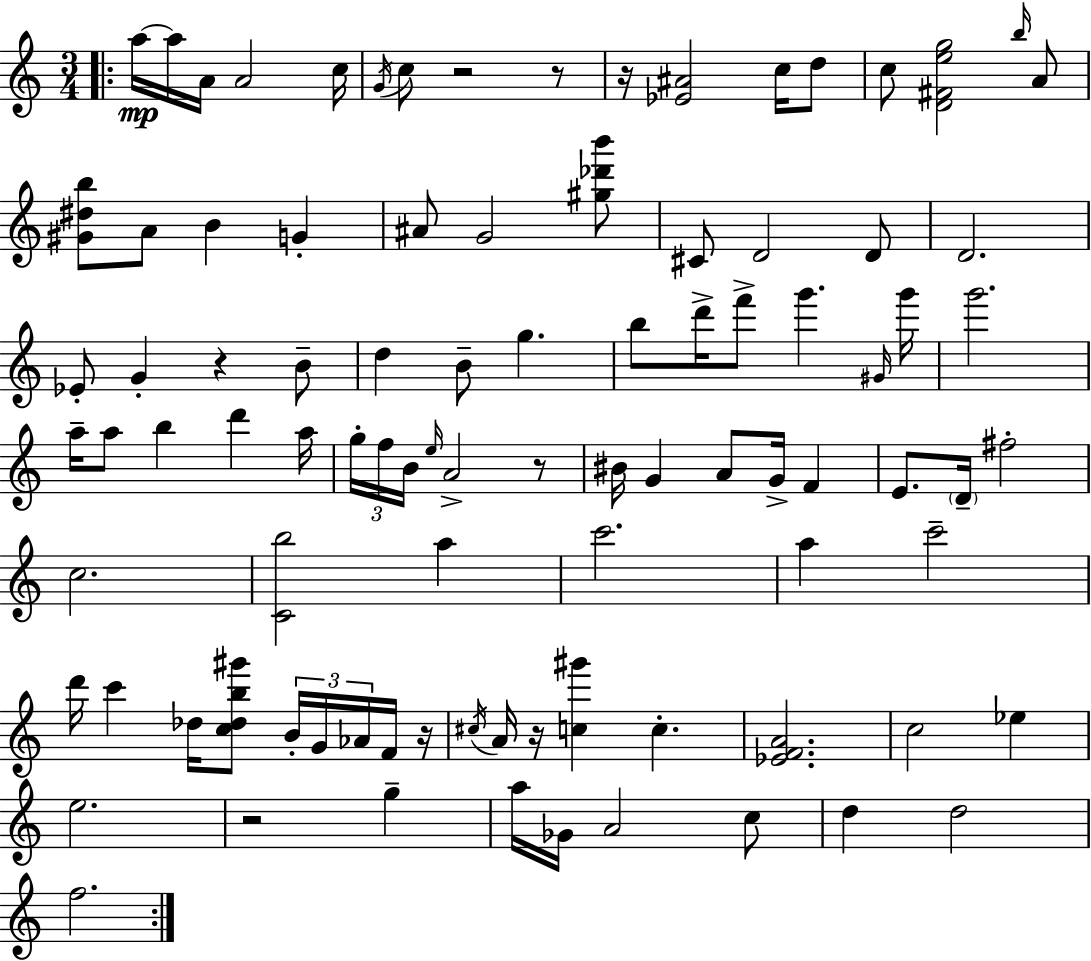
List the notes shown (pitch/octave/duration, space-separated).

A5/s A5/s A4/s A4/h C5/s {G4/s} C5/e R/h R/e R/s [Eb4,A#4]/h C5/s D5/e C5/e [D4,F#4,E5,G5]/h {B5/s} A4/e [G#4,D#5,B5]/e A4/e B4/q G4/q A#4/e G4/h [G#5,Db6,B6]/e C#4/e D4/h D4/e D4/h. Eb4/e G4/q R/q B4/e D5/q B4/e G5/q. B5/e D6/s F6/e G6/q. {G#4/s} G6/s G6/h. A5/s A5/e B5/q D6/q A5/s 3(G5/s F5/s B4/s) {E5/s} A4/h R/e B#4/s G4/q A4/e G4/s F4/q E4/e. D4/s F#5/h C5/h. [C4,B5]/h A5/q C6/h. A5/q C6/h D6/s C6/q Db5/s [C5,Db5,B5,G#6]/e 3(B4/s G4/s Ab4/s) F4/s R/s {C#5/s} A4/s R/s [C5,G#6]/q C5/q. [Eb4,F4,A4]/h. C5/h Eb5/q E5/h. R/h G5/q A5/s Gb4/s A4/h C5/e D5/q D5/h F5/h.